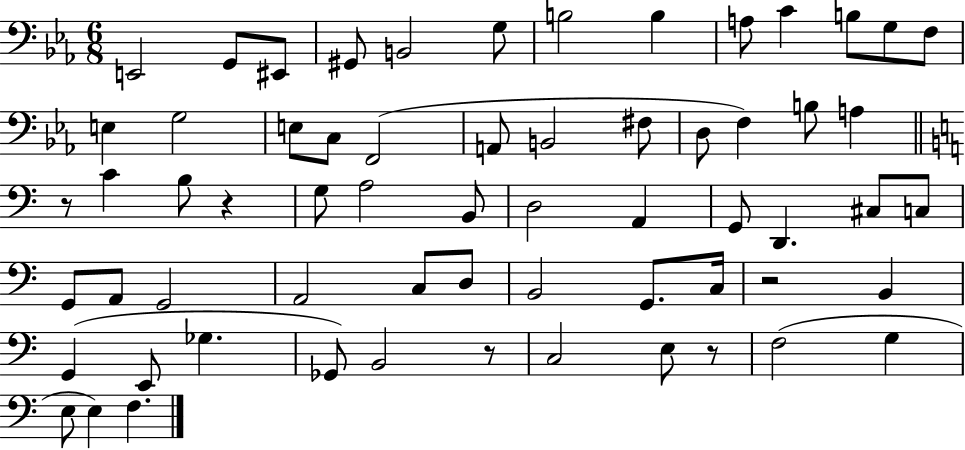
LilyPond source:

{
  \clef bass
  \numericTimeSignature
  \time 6/8
  \key ees \major
  e,2 g,8 eis,8 | gis,8 b,2 g8 | b2 b4 | a8 c'4 b8 g8 f8 | \break e4 g2 | e8 c8 f,2( | a,8 b,2 fis8 | d8 f4) b8 a4 | \break \bar "||" \break \key c \major r8 c'4 b8 r4 | g8 a2 b,8 | d2 a,4 | g,8 d,4. cis8 c8 | \break g,8 a,8 g,2 | a,2 c8 d8 | b,2 g,8. c16 | r2 b,4 | \break g,4( e,8 ges4. | ges,8) b,2 r8 | c2 e8 r8 | f2( g4 | \break e8 e4) f4. | \bar "|."
}